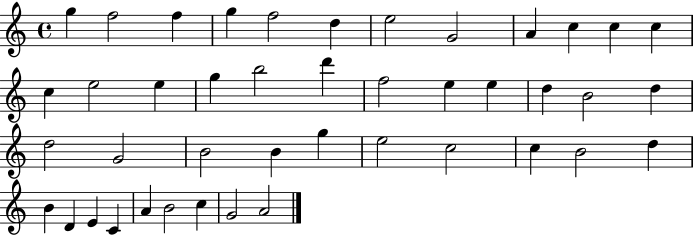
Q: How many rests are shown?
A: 0